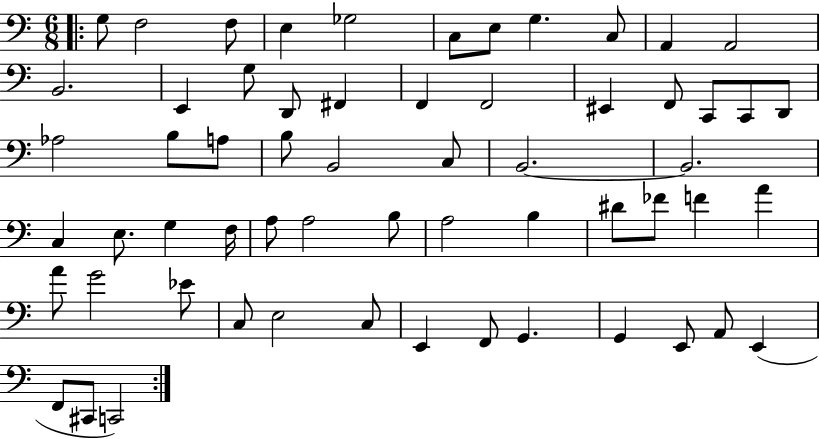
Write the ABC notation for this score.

X:1
T:
M:6/8
L:1/8
K:C clef=bass
|: G, F,4 F, | E,2 _G,4 | C, E, G,3 C, | A,,2 A,,4 |
B,,6 | E,,2 G, D,, ^F,,2 | F,,2 F,,4 | ^E,,2 F,, C,, C,, D,, |
_A,4 B, =A, | B, B,,4 C, | B,,6- | B,,6 |
C,2 E,3/2 G,2 F,/2 | A, A,4 B, | A,4 B,2 | ^D _F =F2 A2 |
A G4 _E | C, E,4 C, | E,,2 F,, G,,3 | G,,2 E,, A,, (E,,2 |
F,, ^C,, =C,,4) :|